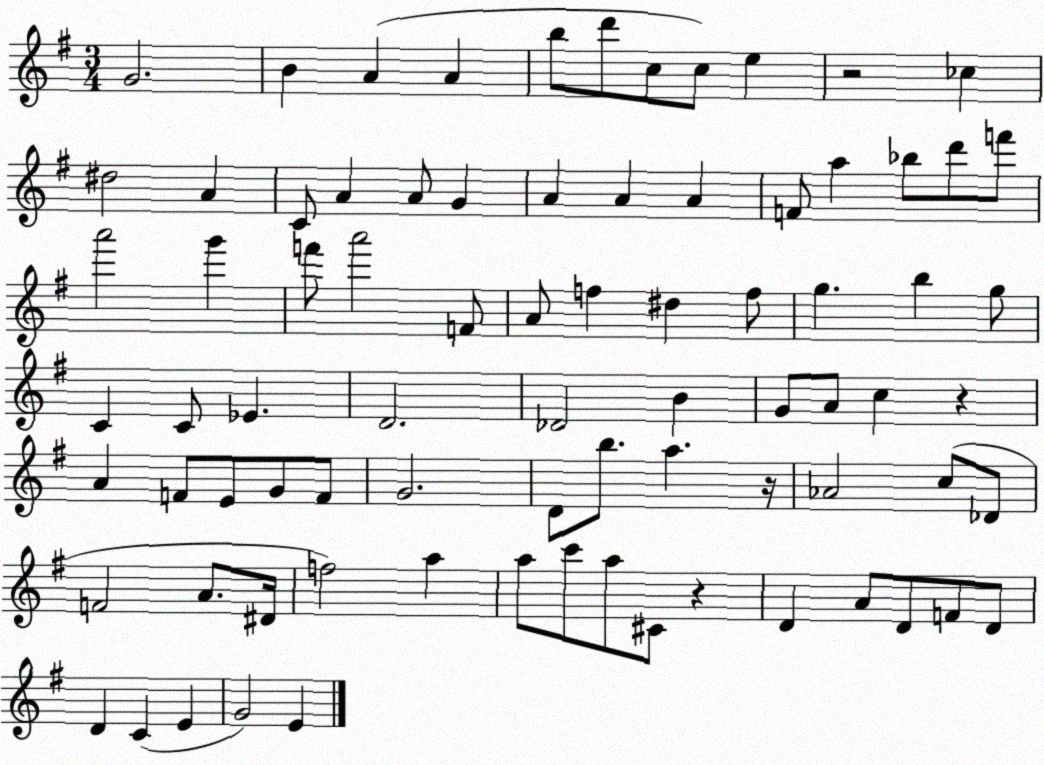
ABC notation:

X:1
T:
M:3/4
L:1/8
K:G
G6 | B2 (A2 A2 | b d' c c) e2 | z4 _c2 |
^d4 A2 | C A2 A G2 | A2 A2 A2 | =F a2 _b d' =f' |
a'4 g'2 | =f' a'4 =F | A =f2 ^d2 =f | g3 b2 g |
C2 C _E3 | D6 | _D4 B2 | G A c2 z2 |
A2 =F E G =F | G6 | D b3/2 a3 z/2 | _A4 (c _D |
=F4 A3/2 ^D/2 | =f4) a2 | a c' a ^C z2 | D2 A D =F D |
D2 (C2 E2 | G4) E2 |]